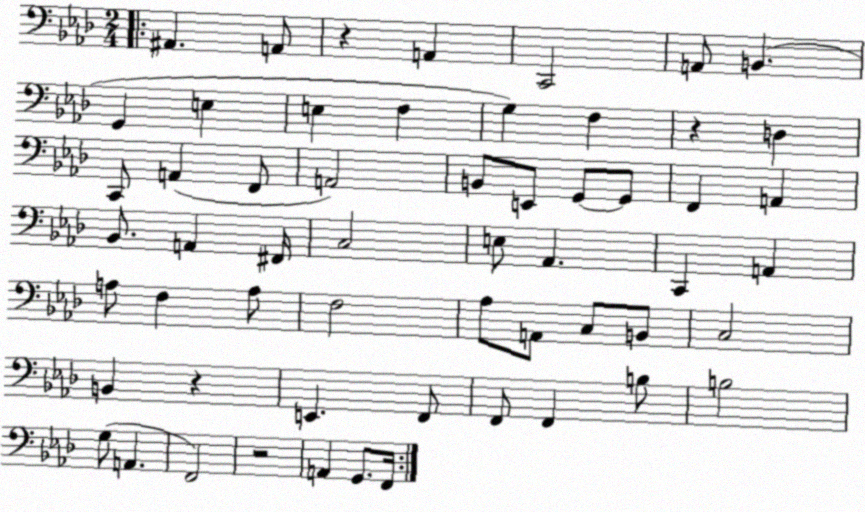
X:1
T:
M:2/4
L:1/8
K:Ab clef=bass
|: ^A,,3 =A,, | z2 =A,,2 | C,,4 | =A,, (=B,,3 |
G,,2 =E,2 | =E,2 F,2 | G,2) F,2 | z2 =D,2 |
C,, (=A,,2 F,, | =A,,4) | =B,, =E,, G,,- G,, | F,,2 =A,,2 |
B,,3/2 =A,,2 ^F,,/2 | C,4 | =E, A,,3 | C,,2 =A,,2 |
=A, F,2 =A, | F,4 | A, =A,, C, =B,, | C,4 |
=B,,2 z2 | =E,,3 F,, | F,, F,,2 =B, | =B,4 |
(G, =A,,3 | F,,4) | z4 | =A,,2 G,,3/2 F,,/2 :|